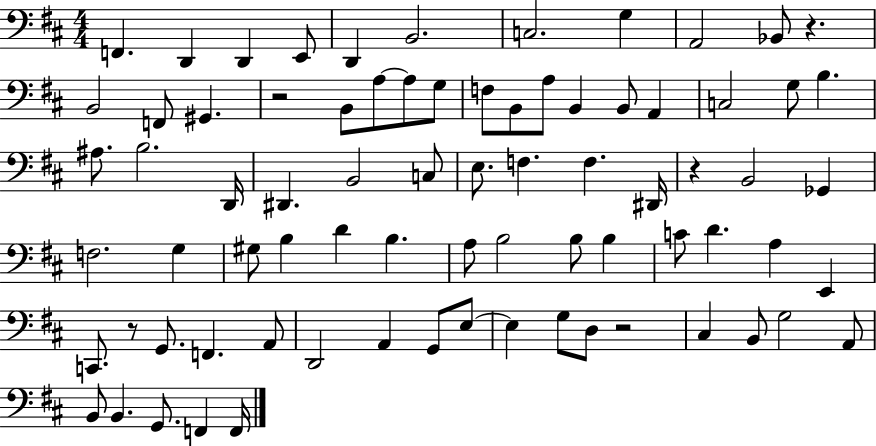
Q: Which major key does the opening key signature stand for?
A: D major